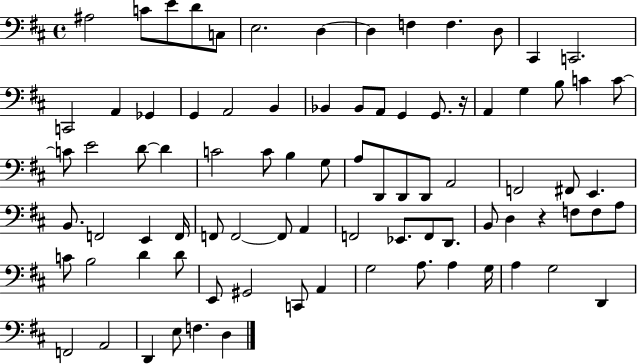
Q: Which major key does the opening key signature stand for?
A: D major